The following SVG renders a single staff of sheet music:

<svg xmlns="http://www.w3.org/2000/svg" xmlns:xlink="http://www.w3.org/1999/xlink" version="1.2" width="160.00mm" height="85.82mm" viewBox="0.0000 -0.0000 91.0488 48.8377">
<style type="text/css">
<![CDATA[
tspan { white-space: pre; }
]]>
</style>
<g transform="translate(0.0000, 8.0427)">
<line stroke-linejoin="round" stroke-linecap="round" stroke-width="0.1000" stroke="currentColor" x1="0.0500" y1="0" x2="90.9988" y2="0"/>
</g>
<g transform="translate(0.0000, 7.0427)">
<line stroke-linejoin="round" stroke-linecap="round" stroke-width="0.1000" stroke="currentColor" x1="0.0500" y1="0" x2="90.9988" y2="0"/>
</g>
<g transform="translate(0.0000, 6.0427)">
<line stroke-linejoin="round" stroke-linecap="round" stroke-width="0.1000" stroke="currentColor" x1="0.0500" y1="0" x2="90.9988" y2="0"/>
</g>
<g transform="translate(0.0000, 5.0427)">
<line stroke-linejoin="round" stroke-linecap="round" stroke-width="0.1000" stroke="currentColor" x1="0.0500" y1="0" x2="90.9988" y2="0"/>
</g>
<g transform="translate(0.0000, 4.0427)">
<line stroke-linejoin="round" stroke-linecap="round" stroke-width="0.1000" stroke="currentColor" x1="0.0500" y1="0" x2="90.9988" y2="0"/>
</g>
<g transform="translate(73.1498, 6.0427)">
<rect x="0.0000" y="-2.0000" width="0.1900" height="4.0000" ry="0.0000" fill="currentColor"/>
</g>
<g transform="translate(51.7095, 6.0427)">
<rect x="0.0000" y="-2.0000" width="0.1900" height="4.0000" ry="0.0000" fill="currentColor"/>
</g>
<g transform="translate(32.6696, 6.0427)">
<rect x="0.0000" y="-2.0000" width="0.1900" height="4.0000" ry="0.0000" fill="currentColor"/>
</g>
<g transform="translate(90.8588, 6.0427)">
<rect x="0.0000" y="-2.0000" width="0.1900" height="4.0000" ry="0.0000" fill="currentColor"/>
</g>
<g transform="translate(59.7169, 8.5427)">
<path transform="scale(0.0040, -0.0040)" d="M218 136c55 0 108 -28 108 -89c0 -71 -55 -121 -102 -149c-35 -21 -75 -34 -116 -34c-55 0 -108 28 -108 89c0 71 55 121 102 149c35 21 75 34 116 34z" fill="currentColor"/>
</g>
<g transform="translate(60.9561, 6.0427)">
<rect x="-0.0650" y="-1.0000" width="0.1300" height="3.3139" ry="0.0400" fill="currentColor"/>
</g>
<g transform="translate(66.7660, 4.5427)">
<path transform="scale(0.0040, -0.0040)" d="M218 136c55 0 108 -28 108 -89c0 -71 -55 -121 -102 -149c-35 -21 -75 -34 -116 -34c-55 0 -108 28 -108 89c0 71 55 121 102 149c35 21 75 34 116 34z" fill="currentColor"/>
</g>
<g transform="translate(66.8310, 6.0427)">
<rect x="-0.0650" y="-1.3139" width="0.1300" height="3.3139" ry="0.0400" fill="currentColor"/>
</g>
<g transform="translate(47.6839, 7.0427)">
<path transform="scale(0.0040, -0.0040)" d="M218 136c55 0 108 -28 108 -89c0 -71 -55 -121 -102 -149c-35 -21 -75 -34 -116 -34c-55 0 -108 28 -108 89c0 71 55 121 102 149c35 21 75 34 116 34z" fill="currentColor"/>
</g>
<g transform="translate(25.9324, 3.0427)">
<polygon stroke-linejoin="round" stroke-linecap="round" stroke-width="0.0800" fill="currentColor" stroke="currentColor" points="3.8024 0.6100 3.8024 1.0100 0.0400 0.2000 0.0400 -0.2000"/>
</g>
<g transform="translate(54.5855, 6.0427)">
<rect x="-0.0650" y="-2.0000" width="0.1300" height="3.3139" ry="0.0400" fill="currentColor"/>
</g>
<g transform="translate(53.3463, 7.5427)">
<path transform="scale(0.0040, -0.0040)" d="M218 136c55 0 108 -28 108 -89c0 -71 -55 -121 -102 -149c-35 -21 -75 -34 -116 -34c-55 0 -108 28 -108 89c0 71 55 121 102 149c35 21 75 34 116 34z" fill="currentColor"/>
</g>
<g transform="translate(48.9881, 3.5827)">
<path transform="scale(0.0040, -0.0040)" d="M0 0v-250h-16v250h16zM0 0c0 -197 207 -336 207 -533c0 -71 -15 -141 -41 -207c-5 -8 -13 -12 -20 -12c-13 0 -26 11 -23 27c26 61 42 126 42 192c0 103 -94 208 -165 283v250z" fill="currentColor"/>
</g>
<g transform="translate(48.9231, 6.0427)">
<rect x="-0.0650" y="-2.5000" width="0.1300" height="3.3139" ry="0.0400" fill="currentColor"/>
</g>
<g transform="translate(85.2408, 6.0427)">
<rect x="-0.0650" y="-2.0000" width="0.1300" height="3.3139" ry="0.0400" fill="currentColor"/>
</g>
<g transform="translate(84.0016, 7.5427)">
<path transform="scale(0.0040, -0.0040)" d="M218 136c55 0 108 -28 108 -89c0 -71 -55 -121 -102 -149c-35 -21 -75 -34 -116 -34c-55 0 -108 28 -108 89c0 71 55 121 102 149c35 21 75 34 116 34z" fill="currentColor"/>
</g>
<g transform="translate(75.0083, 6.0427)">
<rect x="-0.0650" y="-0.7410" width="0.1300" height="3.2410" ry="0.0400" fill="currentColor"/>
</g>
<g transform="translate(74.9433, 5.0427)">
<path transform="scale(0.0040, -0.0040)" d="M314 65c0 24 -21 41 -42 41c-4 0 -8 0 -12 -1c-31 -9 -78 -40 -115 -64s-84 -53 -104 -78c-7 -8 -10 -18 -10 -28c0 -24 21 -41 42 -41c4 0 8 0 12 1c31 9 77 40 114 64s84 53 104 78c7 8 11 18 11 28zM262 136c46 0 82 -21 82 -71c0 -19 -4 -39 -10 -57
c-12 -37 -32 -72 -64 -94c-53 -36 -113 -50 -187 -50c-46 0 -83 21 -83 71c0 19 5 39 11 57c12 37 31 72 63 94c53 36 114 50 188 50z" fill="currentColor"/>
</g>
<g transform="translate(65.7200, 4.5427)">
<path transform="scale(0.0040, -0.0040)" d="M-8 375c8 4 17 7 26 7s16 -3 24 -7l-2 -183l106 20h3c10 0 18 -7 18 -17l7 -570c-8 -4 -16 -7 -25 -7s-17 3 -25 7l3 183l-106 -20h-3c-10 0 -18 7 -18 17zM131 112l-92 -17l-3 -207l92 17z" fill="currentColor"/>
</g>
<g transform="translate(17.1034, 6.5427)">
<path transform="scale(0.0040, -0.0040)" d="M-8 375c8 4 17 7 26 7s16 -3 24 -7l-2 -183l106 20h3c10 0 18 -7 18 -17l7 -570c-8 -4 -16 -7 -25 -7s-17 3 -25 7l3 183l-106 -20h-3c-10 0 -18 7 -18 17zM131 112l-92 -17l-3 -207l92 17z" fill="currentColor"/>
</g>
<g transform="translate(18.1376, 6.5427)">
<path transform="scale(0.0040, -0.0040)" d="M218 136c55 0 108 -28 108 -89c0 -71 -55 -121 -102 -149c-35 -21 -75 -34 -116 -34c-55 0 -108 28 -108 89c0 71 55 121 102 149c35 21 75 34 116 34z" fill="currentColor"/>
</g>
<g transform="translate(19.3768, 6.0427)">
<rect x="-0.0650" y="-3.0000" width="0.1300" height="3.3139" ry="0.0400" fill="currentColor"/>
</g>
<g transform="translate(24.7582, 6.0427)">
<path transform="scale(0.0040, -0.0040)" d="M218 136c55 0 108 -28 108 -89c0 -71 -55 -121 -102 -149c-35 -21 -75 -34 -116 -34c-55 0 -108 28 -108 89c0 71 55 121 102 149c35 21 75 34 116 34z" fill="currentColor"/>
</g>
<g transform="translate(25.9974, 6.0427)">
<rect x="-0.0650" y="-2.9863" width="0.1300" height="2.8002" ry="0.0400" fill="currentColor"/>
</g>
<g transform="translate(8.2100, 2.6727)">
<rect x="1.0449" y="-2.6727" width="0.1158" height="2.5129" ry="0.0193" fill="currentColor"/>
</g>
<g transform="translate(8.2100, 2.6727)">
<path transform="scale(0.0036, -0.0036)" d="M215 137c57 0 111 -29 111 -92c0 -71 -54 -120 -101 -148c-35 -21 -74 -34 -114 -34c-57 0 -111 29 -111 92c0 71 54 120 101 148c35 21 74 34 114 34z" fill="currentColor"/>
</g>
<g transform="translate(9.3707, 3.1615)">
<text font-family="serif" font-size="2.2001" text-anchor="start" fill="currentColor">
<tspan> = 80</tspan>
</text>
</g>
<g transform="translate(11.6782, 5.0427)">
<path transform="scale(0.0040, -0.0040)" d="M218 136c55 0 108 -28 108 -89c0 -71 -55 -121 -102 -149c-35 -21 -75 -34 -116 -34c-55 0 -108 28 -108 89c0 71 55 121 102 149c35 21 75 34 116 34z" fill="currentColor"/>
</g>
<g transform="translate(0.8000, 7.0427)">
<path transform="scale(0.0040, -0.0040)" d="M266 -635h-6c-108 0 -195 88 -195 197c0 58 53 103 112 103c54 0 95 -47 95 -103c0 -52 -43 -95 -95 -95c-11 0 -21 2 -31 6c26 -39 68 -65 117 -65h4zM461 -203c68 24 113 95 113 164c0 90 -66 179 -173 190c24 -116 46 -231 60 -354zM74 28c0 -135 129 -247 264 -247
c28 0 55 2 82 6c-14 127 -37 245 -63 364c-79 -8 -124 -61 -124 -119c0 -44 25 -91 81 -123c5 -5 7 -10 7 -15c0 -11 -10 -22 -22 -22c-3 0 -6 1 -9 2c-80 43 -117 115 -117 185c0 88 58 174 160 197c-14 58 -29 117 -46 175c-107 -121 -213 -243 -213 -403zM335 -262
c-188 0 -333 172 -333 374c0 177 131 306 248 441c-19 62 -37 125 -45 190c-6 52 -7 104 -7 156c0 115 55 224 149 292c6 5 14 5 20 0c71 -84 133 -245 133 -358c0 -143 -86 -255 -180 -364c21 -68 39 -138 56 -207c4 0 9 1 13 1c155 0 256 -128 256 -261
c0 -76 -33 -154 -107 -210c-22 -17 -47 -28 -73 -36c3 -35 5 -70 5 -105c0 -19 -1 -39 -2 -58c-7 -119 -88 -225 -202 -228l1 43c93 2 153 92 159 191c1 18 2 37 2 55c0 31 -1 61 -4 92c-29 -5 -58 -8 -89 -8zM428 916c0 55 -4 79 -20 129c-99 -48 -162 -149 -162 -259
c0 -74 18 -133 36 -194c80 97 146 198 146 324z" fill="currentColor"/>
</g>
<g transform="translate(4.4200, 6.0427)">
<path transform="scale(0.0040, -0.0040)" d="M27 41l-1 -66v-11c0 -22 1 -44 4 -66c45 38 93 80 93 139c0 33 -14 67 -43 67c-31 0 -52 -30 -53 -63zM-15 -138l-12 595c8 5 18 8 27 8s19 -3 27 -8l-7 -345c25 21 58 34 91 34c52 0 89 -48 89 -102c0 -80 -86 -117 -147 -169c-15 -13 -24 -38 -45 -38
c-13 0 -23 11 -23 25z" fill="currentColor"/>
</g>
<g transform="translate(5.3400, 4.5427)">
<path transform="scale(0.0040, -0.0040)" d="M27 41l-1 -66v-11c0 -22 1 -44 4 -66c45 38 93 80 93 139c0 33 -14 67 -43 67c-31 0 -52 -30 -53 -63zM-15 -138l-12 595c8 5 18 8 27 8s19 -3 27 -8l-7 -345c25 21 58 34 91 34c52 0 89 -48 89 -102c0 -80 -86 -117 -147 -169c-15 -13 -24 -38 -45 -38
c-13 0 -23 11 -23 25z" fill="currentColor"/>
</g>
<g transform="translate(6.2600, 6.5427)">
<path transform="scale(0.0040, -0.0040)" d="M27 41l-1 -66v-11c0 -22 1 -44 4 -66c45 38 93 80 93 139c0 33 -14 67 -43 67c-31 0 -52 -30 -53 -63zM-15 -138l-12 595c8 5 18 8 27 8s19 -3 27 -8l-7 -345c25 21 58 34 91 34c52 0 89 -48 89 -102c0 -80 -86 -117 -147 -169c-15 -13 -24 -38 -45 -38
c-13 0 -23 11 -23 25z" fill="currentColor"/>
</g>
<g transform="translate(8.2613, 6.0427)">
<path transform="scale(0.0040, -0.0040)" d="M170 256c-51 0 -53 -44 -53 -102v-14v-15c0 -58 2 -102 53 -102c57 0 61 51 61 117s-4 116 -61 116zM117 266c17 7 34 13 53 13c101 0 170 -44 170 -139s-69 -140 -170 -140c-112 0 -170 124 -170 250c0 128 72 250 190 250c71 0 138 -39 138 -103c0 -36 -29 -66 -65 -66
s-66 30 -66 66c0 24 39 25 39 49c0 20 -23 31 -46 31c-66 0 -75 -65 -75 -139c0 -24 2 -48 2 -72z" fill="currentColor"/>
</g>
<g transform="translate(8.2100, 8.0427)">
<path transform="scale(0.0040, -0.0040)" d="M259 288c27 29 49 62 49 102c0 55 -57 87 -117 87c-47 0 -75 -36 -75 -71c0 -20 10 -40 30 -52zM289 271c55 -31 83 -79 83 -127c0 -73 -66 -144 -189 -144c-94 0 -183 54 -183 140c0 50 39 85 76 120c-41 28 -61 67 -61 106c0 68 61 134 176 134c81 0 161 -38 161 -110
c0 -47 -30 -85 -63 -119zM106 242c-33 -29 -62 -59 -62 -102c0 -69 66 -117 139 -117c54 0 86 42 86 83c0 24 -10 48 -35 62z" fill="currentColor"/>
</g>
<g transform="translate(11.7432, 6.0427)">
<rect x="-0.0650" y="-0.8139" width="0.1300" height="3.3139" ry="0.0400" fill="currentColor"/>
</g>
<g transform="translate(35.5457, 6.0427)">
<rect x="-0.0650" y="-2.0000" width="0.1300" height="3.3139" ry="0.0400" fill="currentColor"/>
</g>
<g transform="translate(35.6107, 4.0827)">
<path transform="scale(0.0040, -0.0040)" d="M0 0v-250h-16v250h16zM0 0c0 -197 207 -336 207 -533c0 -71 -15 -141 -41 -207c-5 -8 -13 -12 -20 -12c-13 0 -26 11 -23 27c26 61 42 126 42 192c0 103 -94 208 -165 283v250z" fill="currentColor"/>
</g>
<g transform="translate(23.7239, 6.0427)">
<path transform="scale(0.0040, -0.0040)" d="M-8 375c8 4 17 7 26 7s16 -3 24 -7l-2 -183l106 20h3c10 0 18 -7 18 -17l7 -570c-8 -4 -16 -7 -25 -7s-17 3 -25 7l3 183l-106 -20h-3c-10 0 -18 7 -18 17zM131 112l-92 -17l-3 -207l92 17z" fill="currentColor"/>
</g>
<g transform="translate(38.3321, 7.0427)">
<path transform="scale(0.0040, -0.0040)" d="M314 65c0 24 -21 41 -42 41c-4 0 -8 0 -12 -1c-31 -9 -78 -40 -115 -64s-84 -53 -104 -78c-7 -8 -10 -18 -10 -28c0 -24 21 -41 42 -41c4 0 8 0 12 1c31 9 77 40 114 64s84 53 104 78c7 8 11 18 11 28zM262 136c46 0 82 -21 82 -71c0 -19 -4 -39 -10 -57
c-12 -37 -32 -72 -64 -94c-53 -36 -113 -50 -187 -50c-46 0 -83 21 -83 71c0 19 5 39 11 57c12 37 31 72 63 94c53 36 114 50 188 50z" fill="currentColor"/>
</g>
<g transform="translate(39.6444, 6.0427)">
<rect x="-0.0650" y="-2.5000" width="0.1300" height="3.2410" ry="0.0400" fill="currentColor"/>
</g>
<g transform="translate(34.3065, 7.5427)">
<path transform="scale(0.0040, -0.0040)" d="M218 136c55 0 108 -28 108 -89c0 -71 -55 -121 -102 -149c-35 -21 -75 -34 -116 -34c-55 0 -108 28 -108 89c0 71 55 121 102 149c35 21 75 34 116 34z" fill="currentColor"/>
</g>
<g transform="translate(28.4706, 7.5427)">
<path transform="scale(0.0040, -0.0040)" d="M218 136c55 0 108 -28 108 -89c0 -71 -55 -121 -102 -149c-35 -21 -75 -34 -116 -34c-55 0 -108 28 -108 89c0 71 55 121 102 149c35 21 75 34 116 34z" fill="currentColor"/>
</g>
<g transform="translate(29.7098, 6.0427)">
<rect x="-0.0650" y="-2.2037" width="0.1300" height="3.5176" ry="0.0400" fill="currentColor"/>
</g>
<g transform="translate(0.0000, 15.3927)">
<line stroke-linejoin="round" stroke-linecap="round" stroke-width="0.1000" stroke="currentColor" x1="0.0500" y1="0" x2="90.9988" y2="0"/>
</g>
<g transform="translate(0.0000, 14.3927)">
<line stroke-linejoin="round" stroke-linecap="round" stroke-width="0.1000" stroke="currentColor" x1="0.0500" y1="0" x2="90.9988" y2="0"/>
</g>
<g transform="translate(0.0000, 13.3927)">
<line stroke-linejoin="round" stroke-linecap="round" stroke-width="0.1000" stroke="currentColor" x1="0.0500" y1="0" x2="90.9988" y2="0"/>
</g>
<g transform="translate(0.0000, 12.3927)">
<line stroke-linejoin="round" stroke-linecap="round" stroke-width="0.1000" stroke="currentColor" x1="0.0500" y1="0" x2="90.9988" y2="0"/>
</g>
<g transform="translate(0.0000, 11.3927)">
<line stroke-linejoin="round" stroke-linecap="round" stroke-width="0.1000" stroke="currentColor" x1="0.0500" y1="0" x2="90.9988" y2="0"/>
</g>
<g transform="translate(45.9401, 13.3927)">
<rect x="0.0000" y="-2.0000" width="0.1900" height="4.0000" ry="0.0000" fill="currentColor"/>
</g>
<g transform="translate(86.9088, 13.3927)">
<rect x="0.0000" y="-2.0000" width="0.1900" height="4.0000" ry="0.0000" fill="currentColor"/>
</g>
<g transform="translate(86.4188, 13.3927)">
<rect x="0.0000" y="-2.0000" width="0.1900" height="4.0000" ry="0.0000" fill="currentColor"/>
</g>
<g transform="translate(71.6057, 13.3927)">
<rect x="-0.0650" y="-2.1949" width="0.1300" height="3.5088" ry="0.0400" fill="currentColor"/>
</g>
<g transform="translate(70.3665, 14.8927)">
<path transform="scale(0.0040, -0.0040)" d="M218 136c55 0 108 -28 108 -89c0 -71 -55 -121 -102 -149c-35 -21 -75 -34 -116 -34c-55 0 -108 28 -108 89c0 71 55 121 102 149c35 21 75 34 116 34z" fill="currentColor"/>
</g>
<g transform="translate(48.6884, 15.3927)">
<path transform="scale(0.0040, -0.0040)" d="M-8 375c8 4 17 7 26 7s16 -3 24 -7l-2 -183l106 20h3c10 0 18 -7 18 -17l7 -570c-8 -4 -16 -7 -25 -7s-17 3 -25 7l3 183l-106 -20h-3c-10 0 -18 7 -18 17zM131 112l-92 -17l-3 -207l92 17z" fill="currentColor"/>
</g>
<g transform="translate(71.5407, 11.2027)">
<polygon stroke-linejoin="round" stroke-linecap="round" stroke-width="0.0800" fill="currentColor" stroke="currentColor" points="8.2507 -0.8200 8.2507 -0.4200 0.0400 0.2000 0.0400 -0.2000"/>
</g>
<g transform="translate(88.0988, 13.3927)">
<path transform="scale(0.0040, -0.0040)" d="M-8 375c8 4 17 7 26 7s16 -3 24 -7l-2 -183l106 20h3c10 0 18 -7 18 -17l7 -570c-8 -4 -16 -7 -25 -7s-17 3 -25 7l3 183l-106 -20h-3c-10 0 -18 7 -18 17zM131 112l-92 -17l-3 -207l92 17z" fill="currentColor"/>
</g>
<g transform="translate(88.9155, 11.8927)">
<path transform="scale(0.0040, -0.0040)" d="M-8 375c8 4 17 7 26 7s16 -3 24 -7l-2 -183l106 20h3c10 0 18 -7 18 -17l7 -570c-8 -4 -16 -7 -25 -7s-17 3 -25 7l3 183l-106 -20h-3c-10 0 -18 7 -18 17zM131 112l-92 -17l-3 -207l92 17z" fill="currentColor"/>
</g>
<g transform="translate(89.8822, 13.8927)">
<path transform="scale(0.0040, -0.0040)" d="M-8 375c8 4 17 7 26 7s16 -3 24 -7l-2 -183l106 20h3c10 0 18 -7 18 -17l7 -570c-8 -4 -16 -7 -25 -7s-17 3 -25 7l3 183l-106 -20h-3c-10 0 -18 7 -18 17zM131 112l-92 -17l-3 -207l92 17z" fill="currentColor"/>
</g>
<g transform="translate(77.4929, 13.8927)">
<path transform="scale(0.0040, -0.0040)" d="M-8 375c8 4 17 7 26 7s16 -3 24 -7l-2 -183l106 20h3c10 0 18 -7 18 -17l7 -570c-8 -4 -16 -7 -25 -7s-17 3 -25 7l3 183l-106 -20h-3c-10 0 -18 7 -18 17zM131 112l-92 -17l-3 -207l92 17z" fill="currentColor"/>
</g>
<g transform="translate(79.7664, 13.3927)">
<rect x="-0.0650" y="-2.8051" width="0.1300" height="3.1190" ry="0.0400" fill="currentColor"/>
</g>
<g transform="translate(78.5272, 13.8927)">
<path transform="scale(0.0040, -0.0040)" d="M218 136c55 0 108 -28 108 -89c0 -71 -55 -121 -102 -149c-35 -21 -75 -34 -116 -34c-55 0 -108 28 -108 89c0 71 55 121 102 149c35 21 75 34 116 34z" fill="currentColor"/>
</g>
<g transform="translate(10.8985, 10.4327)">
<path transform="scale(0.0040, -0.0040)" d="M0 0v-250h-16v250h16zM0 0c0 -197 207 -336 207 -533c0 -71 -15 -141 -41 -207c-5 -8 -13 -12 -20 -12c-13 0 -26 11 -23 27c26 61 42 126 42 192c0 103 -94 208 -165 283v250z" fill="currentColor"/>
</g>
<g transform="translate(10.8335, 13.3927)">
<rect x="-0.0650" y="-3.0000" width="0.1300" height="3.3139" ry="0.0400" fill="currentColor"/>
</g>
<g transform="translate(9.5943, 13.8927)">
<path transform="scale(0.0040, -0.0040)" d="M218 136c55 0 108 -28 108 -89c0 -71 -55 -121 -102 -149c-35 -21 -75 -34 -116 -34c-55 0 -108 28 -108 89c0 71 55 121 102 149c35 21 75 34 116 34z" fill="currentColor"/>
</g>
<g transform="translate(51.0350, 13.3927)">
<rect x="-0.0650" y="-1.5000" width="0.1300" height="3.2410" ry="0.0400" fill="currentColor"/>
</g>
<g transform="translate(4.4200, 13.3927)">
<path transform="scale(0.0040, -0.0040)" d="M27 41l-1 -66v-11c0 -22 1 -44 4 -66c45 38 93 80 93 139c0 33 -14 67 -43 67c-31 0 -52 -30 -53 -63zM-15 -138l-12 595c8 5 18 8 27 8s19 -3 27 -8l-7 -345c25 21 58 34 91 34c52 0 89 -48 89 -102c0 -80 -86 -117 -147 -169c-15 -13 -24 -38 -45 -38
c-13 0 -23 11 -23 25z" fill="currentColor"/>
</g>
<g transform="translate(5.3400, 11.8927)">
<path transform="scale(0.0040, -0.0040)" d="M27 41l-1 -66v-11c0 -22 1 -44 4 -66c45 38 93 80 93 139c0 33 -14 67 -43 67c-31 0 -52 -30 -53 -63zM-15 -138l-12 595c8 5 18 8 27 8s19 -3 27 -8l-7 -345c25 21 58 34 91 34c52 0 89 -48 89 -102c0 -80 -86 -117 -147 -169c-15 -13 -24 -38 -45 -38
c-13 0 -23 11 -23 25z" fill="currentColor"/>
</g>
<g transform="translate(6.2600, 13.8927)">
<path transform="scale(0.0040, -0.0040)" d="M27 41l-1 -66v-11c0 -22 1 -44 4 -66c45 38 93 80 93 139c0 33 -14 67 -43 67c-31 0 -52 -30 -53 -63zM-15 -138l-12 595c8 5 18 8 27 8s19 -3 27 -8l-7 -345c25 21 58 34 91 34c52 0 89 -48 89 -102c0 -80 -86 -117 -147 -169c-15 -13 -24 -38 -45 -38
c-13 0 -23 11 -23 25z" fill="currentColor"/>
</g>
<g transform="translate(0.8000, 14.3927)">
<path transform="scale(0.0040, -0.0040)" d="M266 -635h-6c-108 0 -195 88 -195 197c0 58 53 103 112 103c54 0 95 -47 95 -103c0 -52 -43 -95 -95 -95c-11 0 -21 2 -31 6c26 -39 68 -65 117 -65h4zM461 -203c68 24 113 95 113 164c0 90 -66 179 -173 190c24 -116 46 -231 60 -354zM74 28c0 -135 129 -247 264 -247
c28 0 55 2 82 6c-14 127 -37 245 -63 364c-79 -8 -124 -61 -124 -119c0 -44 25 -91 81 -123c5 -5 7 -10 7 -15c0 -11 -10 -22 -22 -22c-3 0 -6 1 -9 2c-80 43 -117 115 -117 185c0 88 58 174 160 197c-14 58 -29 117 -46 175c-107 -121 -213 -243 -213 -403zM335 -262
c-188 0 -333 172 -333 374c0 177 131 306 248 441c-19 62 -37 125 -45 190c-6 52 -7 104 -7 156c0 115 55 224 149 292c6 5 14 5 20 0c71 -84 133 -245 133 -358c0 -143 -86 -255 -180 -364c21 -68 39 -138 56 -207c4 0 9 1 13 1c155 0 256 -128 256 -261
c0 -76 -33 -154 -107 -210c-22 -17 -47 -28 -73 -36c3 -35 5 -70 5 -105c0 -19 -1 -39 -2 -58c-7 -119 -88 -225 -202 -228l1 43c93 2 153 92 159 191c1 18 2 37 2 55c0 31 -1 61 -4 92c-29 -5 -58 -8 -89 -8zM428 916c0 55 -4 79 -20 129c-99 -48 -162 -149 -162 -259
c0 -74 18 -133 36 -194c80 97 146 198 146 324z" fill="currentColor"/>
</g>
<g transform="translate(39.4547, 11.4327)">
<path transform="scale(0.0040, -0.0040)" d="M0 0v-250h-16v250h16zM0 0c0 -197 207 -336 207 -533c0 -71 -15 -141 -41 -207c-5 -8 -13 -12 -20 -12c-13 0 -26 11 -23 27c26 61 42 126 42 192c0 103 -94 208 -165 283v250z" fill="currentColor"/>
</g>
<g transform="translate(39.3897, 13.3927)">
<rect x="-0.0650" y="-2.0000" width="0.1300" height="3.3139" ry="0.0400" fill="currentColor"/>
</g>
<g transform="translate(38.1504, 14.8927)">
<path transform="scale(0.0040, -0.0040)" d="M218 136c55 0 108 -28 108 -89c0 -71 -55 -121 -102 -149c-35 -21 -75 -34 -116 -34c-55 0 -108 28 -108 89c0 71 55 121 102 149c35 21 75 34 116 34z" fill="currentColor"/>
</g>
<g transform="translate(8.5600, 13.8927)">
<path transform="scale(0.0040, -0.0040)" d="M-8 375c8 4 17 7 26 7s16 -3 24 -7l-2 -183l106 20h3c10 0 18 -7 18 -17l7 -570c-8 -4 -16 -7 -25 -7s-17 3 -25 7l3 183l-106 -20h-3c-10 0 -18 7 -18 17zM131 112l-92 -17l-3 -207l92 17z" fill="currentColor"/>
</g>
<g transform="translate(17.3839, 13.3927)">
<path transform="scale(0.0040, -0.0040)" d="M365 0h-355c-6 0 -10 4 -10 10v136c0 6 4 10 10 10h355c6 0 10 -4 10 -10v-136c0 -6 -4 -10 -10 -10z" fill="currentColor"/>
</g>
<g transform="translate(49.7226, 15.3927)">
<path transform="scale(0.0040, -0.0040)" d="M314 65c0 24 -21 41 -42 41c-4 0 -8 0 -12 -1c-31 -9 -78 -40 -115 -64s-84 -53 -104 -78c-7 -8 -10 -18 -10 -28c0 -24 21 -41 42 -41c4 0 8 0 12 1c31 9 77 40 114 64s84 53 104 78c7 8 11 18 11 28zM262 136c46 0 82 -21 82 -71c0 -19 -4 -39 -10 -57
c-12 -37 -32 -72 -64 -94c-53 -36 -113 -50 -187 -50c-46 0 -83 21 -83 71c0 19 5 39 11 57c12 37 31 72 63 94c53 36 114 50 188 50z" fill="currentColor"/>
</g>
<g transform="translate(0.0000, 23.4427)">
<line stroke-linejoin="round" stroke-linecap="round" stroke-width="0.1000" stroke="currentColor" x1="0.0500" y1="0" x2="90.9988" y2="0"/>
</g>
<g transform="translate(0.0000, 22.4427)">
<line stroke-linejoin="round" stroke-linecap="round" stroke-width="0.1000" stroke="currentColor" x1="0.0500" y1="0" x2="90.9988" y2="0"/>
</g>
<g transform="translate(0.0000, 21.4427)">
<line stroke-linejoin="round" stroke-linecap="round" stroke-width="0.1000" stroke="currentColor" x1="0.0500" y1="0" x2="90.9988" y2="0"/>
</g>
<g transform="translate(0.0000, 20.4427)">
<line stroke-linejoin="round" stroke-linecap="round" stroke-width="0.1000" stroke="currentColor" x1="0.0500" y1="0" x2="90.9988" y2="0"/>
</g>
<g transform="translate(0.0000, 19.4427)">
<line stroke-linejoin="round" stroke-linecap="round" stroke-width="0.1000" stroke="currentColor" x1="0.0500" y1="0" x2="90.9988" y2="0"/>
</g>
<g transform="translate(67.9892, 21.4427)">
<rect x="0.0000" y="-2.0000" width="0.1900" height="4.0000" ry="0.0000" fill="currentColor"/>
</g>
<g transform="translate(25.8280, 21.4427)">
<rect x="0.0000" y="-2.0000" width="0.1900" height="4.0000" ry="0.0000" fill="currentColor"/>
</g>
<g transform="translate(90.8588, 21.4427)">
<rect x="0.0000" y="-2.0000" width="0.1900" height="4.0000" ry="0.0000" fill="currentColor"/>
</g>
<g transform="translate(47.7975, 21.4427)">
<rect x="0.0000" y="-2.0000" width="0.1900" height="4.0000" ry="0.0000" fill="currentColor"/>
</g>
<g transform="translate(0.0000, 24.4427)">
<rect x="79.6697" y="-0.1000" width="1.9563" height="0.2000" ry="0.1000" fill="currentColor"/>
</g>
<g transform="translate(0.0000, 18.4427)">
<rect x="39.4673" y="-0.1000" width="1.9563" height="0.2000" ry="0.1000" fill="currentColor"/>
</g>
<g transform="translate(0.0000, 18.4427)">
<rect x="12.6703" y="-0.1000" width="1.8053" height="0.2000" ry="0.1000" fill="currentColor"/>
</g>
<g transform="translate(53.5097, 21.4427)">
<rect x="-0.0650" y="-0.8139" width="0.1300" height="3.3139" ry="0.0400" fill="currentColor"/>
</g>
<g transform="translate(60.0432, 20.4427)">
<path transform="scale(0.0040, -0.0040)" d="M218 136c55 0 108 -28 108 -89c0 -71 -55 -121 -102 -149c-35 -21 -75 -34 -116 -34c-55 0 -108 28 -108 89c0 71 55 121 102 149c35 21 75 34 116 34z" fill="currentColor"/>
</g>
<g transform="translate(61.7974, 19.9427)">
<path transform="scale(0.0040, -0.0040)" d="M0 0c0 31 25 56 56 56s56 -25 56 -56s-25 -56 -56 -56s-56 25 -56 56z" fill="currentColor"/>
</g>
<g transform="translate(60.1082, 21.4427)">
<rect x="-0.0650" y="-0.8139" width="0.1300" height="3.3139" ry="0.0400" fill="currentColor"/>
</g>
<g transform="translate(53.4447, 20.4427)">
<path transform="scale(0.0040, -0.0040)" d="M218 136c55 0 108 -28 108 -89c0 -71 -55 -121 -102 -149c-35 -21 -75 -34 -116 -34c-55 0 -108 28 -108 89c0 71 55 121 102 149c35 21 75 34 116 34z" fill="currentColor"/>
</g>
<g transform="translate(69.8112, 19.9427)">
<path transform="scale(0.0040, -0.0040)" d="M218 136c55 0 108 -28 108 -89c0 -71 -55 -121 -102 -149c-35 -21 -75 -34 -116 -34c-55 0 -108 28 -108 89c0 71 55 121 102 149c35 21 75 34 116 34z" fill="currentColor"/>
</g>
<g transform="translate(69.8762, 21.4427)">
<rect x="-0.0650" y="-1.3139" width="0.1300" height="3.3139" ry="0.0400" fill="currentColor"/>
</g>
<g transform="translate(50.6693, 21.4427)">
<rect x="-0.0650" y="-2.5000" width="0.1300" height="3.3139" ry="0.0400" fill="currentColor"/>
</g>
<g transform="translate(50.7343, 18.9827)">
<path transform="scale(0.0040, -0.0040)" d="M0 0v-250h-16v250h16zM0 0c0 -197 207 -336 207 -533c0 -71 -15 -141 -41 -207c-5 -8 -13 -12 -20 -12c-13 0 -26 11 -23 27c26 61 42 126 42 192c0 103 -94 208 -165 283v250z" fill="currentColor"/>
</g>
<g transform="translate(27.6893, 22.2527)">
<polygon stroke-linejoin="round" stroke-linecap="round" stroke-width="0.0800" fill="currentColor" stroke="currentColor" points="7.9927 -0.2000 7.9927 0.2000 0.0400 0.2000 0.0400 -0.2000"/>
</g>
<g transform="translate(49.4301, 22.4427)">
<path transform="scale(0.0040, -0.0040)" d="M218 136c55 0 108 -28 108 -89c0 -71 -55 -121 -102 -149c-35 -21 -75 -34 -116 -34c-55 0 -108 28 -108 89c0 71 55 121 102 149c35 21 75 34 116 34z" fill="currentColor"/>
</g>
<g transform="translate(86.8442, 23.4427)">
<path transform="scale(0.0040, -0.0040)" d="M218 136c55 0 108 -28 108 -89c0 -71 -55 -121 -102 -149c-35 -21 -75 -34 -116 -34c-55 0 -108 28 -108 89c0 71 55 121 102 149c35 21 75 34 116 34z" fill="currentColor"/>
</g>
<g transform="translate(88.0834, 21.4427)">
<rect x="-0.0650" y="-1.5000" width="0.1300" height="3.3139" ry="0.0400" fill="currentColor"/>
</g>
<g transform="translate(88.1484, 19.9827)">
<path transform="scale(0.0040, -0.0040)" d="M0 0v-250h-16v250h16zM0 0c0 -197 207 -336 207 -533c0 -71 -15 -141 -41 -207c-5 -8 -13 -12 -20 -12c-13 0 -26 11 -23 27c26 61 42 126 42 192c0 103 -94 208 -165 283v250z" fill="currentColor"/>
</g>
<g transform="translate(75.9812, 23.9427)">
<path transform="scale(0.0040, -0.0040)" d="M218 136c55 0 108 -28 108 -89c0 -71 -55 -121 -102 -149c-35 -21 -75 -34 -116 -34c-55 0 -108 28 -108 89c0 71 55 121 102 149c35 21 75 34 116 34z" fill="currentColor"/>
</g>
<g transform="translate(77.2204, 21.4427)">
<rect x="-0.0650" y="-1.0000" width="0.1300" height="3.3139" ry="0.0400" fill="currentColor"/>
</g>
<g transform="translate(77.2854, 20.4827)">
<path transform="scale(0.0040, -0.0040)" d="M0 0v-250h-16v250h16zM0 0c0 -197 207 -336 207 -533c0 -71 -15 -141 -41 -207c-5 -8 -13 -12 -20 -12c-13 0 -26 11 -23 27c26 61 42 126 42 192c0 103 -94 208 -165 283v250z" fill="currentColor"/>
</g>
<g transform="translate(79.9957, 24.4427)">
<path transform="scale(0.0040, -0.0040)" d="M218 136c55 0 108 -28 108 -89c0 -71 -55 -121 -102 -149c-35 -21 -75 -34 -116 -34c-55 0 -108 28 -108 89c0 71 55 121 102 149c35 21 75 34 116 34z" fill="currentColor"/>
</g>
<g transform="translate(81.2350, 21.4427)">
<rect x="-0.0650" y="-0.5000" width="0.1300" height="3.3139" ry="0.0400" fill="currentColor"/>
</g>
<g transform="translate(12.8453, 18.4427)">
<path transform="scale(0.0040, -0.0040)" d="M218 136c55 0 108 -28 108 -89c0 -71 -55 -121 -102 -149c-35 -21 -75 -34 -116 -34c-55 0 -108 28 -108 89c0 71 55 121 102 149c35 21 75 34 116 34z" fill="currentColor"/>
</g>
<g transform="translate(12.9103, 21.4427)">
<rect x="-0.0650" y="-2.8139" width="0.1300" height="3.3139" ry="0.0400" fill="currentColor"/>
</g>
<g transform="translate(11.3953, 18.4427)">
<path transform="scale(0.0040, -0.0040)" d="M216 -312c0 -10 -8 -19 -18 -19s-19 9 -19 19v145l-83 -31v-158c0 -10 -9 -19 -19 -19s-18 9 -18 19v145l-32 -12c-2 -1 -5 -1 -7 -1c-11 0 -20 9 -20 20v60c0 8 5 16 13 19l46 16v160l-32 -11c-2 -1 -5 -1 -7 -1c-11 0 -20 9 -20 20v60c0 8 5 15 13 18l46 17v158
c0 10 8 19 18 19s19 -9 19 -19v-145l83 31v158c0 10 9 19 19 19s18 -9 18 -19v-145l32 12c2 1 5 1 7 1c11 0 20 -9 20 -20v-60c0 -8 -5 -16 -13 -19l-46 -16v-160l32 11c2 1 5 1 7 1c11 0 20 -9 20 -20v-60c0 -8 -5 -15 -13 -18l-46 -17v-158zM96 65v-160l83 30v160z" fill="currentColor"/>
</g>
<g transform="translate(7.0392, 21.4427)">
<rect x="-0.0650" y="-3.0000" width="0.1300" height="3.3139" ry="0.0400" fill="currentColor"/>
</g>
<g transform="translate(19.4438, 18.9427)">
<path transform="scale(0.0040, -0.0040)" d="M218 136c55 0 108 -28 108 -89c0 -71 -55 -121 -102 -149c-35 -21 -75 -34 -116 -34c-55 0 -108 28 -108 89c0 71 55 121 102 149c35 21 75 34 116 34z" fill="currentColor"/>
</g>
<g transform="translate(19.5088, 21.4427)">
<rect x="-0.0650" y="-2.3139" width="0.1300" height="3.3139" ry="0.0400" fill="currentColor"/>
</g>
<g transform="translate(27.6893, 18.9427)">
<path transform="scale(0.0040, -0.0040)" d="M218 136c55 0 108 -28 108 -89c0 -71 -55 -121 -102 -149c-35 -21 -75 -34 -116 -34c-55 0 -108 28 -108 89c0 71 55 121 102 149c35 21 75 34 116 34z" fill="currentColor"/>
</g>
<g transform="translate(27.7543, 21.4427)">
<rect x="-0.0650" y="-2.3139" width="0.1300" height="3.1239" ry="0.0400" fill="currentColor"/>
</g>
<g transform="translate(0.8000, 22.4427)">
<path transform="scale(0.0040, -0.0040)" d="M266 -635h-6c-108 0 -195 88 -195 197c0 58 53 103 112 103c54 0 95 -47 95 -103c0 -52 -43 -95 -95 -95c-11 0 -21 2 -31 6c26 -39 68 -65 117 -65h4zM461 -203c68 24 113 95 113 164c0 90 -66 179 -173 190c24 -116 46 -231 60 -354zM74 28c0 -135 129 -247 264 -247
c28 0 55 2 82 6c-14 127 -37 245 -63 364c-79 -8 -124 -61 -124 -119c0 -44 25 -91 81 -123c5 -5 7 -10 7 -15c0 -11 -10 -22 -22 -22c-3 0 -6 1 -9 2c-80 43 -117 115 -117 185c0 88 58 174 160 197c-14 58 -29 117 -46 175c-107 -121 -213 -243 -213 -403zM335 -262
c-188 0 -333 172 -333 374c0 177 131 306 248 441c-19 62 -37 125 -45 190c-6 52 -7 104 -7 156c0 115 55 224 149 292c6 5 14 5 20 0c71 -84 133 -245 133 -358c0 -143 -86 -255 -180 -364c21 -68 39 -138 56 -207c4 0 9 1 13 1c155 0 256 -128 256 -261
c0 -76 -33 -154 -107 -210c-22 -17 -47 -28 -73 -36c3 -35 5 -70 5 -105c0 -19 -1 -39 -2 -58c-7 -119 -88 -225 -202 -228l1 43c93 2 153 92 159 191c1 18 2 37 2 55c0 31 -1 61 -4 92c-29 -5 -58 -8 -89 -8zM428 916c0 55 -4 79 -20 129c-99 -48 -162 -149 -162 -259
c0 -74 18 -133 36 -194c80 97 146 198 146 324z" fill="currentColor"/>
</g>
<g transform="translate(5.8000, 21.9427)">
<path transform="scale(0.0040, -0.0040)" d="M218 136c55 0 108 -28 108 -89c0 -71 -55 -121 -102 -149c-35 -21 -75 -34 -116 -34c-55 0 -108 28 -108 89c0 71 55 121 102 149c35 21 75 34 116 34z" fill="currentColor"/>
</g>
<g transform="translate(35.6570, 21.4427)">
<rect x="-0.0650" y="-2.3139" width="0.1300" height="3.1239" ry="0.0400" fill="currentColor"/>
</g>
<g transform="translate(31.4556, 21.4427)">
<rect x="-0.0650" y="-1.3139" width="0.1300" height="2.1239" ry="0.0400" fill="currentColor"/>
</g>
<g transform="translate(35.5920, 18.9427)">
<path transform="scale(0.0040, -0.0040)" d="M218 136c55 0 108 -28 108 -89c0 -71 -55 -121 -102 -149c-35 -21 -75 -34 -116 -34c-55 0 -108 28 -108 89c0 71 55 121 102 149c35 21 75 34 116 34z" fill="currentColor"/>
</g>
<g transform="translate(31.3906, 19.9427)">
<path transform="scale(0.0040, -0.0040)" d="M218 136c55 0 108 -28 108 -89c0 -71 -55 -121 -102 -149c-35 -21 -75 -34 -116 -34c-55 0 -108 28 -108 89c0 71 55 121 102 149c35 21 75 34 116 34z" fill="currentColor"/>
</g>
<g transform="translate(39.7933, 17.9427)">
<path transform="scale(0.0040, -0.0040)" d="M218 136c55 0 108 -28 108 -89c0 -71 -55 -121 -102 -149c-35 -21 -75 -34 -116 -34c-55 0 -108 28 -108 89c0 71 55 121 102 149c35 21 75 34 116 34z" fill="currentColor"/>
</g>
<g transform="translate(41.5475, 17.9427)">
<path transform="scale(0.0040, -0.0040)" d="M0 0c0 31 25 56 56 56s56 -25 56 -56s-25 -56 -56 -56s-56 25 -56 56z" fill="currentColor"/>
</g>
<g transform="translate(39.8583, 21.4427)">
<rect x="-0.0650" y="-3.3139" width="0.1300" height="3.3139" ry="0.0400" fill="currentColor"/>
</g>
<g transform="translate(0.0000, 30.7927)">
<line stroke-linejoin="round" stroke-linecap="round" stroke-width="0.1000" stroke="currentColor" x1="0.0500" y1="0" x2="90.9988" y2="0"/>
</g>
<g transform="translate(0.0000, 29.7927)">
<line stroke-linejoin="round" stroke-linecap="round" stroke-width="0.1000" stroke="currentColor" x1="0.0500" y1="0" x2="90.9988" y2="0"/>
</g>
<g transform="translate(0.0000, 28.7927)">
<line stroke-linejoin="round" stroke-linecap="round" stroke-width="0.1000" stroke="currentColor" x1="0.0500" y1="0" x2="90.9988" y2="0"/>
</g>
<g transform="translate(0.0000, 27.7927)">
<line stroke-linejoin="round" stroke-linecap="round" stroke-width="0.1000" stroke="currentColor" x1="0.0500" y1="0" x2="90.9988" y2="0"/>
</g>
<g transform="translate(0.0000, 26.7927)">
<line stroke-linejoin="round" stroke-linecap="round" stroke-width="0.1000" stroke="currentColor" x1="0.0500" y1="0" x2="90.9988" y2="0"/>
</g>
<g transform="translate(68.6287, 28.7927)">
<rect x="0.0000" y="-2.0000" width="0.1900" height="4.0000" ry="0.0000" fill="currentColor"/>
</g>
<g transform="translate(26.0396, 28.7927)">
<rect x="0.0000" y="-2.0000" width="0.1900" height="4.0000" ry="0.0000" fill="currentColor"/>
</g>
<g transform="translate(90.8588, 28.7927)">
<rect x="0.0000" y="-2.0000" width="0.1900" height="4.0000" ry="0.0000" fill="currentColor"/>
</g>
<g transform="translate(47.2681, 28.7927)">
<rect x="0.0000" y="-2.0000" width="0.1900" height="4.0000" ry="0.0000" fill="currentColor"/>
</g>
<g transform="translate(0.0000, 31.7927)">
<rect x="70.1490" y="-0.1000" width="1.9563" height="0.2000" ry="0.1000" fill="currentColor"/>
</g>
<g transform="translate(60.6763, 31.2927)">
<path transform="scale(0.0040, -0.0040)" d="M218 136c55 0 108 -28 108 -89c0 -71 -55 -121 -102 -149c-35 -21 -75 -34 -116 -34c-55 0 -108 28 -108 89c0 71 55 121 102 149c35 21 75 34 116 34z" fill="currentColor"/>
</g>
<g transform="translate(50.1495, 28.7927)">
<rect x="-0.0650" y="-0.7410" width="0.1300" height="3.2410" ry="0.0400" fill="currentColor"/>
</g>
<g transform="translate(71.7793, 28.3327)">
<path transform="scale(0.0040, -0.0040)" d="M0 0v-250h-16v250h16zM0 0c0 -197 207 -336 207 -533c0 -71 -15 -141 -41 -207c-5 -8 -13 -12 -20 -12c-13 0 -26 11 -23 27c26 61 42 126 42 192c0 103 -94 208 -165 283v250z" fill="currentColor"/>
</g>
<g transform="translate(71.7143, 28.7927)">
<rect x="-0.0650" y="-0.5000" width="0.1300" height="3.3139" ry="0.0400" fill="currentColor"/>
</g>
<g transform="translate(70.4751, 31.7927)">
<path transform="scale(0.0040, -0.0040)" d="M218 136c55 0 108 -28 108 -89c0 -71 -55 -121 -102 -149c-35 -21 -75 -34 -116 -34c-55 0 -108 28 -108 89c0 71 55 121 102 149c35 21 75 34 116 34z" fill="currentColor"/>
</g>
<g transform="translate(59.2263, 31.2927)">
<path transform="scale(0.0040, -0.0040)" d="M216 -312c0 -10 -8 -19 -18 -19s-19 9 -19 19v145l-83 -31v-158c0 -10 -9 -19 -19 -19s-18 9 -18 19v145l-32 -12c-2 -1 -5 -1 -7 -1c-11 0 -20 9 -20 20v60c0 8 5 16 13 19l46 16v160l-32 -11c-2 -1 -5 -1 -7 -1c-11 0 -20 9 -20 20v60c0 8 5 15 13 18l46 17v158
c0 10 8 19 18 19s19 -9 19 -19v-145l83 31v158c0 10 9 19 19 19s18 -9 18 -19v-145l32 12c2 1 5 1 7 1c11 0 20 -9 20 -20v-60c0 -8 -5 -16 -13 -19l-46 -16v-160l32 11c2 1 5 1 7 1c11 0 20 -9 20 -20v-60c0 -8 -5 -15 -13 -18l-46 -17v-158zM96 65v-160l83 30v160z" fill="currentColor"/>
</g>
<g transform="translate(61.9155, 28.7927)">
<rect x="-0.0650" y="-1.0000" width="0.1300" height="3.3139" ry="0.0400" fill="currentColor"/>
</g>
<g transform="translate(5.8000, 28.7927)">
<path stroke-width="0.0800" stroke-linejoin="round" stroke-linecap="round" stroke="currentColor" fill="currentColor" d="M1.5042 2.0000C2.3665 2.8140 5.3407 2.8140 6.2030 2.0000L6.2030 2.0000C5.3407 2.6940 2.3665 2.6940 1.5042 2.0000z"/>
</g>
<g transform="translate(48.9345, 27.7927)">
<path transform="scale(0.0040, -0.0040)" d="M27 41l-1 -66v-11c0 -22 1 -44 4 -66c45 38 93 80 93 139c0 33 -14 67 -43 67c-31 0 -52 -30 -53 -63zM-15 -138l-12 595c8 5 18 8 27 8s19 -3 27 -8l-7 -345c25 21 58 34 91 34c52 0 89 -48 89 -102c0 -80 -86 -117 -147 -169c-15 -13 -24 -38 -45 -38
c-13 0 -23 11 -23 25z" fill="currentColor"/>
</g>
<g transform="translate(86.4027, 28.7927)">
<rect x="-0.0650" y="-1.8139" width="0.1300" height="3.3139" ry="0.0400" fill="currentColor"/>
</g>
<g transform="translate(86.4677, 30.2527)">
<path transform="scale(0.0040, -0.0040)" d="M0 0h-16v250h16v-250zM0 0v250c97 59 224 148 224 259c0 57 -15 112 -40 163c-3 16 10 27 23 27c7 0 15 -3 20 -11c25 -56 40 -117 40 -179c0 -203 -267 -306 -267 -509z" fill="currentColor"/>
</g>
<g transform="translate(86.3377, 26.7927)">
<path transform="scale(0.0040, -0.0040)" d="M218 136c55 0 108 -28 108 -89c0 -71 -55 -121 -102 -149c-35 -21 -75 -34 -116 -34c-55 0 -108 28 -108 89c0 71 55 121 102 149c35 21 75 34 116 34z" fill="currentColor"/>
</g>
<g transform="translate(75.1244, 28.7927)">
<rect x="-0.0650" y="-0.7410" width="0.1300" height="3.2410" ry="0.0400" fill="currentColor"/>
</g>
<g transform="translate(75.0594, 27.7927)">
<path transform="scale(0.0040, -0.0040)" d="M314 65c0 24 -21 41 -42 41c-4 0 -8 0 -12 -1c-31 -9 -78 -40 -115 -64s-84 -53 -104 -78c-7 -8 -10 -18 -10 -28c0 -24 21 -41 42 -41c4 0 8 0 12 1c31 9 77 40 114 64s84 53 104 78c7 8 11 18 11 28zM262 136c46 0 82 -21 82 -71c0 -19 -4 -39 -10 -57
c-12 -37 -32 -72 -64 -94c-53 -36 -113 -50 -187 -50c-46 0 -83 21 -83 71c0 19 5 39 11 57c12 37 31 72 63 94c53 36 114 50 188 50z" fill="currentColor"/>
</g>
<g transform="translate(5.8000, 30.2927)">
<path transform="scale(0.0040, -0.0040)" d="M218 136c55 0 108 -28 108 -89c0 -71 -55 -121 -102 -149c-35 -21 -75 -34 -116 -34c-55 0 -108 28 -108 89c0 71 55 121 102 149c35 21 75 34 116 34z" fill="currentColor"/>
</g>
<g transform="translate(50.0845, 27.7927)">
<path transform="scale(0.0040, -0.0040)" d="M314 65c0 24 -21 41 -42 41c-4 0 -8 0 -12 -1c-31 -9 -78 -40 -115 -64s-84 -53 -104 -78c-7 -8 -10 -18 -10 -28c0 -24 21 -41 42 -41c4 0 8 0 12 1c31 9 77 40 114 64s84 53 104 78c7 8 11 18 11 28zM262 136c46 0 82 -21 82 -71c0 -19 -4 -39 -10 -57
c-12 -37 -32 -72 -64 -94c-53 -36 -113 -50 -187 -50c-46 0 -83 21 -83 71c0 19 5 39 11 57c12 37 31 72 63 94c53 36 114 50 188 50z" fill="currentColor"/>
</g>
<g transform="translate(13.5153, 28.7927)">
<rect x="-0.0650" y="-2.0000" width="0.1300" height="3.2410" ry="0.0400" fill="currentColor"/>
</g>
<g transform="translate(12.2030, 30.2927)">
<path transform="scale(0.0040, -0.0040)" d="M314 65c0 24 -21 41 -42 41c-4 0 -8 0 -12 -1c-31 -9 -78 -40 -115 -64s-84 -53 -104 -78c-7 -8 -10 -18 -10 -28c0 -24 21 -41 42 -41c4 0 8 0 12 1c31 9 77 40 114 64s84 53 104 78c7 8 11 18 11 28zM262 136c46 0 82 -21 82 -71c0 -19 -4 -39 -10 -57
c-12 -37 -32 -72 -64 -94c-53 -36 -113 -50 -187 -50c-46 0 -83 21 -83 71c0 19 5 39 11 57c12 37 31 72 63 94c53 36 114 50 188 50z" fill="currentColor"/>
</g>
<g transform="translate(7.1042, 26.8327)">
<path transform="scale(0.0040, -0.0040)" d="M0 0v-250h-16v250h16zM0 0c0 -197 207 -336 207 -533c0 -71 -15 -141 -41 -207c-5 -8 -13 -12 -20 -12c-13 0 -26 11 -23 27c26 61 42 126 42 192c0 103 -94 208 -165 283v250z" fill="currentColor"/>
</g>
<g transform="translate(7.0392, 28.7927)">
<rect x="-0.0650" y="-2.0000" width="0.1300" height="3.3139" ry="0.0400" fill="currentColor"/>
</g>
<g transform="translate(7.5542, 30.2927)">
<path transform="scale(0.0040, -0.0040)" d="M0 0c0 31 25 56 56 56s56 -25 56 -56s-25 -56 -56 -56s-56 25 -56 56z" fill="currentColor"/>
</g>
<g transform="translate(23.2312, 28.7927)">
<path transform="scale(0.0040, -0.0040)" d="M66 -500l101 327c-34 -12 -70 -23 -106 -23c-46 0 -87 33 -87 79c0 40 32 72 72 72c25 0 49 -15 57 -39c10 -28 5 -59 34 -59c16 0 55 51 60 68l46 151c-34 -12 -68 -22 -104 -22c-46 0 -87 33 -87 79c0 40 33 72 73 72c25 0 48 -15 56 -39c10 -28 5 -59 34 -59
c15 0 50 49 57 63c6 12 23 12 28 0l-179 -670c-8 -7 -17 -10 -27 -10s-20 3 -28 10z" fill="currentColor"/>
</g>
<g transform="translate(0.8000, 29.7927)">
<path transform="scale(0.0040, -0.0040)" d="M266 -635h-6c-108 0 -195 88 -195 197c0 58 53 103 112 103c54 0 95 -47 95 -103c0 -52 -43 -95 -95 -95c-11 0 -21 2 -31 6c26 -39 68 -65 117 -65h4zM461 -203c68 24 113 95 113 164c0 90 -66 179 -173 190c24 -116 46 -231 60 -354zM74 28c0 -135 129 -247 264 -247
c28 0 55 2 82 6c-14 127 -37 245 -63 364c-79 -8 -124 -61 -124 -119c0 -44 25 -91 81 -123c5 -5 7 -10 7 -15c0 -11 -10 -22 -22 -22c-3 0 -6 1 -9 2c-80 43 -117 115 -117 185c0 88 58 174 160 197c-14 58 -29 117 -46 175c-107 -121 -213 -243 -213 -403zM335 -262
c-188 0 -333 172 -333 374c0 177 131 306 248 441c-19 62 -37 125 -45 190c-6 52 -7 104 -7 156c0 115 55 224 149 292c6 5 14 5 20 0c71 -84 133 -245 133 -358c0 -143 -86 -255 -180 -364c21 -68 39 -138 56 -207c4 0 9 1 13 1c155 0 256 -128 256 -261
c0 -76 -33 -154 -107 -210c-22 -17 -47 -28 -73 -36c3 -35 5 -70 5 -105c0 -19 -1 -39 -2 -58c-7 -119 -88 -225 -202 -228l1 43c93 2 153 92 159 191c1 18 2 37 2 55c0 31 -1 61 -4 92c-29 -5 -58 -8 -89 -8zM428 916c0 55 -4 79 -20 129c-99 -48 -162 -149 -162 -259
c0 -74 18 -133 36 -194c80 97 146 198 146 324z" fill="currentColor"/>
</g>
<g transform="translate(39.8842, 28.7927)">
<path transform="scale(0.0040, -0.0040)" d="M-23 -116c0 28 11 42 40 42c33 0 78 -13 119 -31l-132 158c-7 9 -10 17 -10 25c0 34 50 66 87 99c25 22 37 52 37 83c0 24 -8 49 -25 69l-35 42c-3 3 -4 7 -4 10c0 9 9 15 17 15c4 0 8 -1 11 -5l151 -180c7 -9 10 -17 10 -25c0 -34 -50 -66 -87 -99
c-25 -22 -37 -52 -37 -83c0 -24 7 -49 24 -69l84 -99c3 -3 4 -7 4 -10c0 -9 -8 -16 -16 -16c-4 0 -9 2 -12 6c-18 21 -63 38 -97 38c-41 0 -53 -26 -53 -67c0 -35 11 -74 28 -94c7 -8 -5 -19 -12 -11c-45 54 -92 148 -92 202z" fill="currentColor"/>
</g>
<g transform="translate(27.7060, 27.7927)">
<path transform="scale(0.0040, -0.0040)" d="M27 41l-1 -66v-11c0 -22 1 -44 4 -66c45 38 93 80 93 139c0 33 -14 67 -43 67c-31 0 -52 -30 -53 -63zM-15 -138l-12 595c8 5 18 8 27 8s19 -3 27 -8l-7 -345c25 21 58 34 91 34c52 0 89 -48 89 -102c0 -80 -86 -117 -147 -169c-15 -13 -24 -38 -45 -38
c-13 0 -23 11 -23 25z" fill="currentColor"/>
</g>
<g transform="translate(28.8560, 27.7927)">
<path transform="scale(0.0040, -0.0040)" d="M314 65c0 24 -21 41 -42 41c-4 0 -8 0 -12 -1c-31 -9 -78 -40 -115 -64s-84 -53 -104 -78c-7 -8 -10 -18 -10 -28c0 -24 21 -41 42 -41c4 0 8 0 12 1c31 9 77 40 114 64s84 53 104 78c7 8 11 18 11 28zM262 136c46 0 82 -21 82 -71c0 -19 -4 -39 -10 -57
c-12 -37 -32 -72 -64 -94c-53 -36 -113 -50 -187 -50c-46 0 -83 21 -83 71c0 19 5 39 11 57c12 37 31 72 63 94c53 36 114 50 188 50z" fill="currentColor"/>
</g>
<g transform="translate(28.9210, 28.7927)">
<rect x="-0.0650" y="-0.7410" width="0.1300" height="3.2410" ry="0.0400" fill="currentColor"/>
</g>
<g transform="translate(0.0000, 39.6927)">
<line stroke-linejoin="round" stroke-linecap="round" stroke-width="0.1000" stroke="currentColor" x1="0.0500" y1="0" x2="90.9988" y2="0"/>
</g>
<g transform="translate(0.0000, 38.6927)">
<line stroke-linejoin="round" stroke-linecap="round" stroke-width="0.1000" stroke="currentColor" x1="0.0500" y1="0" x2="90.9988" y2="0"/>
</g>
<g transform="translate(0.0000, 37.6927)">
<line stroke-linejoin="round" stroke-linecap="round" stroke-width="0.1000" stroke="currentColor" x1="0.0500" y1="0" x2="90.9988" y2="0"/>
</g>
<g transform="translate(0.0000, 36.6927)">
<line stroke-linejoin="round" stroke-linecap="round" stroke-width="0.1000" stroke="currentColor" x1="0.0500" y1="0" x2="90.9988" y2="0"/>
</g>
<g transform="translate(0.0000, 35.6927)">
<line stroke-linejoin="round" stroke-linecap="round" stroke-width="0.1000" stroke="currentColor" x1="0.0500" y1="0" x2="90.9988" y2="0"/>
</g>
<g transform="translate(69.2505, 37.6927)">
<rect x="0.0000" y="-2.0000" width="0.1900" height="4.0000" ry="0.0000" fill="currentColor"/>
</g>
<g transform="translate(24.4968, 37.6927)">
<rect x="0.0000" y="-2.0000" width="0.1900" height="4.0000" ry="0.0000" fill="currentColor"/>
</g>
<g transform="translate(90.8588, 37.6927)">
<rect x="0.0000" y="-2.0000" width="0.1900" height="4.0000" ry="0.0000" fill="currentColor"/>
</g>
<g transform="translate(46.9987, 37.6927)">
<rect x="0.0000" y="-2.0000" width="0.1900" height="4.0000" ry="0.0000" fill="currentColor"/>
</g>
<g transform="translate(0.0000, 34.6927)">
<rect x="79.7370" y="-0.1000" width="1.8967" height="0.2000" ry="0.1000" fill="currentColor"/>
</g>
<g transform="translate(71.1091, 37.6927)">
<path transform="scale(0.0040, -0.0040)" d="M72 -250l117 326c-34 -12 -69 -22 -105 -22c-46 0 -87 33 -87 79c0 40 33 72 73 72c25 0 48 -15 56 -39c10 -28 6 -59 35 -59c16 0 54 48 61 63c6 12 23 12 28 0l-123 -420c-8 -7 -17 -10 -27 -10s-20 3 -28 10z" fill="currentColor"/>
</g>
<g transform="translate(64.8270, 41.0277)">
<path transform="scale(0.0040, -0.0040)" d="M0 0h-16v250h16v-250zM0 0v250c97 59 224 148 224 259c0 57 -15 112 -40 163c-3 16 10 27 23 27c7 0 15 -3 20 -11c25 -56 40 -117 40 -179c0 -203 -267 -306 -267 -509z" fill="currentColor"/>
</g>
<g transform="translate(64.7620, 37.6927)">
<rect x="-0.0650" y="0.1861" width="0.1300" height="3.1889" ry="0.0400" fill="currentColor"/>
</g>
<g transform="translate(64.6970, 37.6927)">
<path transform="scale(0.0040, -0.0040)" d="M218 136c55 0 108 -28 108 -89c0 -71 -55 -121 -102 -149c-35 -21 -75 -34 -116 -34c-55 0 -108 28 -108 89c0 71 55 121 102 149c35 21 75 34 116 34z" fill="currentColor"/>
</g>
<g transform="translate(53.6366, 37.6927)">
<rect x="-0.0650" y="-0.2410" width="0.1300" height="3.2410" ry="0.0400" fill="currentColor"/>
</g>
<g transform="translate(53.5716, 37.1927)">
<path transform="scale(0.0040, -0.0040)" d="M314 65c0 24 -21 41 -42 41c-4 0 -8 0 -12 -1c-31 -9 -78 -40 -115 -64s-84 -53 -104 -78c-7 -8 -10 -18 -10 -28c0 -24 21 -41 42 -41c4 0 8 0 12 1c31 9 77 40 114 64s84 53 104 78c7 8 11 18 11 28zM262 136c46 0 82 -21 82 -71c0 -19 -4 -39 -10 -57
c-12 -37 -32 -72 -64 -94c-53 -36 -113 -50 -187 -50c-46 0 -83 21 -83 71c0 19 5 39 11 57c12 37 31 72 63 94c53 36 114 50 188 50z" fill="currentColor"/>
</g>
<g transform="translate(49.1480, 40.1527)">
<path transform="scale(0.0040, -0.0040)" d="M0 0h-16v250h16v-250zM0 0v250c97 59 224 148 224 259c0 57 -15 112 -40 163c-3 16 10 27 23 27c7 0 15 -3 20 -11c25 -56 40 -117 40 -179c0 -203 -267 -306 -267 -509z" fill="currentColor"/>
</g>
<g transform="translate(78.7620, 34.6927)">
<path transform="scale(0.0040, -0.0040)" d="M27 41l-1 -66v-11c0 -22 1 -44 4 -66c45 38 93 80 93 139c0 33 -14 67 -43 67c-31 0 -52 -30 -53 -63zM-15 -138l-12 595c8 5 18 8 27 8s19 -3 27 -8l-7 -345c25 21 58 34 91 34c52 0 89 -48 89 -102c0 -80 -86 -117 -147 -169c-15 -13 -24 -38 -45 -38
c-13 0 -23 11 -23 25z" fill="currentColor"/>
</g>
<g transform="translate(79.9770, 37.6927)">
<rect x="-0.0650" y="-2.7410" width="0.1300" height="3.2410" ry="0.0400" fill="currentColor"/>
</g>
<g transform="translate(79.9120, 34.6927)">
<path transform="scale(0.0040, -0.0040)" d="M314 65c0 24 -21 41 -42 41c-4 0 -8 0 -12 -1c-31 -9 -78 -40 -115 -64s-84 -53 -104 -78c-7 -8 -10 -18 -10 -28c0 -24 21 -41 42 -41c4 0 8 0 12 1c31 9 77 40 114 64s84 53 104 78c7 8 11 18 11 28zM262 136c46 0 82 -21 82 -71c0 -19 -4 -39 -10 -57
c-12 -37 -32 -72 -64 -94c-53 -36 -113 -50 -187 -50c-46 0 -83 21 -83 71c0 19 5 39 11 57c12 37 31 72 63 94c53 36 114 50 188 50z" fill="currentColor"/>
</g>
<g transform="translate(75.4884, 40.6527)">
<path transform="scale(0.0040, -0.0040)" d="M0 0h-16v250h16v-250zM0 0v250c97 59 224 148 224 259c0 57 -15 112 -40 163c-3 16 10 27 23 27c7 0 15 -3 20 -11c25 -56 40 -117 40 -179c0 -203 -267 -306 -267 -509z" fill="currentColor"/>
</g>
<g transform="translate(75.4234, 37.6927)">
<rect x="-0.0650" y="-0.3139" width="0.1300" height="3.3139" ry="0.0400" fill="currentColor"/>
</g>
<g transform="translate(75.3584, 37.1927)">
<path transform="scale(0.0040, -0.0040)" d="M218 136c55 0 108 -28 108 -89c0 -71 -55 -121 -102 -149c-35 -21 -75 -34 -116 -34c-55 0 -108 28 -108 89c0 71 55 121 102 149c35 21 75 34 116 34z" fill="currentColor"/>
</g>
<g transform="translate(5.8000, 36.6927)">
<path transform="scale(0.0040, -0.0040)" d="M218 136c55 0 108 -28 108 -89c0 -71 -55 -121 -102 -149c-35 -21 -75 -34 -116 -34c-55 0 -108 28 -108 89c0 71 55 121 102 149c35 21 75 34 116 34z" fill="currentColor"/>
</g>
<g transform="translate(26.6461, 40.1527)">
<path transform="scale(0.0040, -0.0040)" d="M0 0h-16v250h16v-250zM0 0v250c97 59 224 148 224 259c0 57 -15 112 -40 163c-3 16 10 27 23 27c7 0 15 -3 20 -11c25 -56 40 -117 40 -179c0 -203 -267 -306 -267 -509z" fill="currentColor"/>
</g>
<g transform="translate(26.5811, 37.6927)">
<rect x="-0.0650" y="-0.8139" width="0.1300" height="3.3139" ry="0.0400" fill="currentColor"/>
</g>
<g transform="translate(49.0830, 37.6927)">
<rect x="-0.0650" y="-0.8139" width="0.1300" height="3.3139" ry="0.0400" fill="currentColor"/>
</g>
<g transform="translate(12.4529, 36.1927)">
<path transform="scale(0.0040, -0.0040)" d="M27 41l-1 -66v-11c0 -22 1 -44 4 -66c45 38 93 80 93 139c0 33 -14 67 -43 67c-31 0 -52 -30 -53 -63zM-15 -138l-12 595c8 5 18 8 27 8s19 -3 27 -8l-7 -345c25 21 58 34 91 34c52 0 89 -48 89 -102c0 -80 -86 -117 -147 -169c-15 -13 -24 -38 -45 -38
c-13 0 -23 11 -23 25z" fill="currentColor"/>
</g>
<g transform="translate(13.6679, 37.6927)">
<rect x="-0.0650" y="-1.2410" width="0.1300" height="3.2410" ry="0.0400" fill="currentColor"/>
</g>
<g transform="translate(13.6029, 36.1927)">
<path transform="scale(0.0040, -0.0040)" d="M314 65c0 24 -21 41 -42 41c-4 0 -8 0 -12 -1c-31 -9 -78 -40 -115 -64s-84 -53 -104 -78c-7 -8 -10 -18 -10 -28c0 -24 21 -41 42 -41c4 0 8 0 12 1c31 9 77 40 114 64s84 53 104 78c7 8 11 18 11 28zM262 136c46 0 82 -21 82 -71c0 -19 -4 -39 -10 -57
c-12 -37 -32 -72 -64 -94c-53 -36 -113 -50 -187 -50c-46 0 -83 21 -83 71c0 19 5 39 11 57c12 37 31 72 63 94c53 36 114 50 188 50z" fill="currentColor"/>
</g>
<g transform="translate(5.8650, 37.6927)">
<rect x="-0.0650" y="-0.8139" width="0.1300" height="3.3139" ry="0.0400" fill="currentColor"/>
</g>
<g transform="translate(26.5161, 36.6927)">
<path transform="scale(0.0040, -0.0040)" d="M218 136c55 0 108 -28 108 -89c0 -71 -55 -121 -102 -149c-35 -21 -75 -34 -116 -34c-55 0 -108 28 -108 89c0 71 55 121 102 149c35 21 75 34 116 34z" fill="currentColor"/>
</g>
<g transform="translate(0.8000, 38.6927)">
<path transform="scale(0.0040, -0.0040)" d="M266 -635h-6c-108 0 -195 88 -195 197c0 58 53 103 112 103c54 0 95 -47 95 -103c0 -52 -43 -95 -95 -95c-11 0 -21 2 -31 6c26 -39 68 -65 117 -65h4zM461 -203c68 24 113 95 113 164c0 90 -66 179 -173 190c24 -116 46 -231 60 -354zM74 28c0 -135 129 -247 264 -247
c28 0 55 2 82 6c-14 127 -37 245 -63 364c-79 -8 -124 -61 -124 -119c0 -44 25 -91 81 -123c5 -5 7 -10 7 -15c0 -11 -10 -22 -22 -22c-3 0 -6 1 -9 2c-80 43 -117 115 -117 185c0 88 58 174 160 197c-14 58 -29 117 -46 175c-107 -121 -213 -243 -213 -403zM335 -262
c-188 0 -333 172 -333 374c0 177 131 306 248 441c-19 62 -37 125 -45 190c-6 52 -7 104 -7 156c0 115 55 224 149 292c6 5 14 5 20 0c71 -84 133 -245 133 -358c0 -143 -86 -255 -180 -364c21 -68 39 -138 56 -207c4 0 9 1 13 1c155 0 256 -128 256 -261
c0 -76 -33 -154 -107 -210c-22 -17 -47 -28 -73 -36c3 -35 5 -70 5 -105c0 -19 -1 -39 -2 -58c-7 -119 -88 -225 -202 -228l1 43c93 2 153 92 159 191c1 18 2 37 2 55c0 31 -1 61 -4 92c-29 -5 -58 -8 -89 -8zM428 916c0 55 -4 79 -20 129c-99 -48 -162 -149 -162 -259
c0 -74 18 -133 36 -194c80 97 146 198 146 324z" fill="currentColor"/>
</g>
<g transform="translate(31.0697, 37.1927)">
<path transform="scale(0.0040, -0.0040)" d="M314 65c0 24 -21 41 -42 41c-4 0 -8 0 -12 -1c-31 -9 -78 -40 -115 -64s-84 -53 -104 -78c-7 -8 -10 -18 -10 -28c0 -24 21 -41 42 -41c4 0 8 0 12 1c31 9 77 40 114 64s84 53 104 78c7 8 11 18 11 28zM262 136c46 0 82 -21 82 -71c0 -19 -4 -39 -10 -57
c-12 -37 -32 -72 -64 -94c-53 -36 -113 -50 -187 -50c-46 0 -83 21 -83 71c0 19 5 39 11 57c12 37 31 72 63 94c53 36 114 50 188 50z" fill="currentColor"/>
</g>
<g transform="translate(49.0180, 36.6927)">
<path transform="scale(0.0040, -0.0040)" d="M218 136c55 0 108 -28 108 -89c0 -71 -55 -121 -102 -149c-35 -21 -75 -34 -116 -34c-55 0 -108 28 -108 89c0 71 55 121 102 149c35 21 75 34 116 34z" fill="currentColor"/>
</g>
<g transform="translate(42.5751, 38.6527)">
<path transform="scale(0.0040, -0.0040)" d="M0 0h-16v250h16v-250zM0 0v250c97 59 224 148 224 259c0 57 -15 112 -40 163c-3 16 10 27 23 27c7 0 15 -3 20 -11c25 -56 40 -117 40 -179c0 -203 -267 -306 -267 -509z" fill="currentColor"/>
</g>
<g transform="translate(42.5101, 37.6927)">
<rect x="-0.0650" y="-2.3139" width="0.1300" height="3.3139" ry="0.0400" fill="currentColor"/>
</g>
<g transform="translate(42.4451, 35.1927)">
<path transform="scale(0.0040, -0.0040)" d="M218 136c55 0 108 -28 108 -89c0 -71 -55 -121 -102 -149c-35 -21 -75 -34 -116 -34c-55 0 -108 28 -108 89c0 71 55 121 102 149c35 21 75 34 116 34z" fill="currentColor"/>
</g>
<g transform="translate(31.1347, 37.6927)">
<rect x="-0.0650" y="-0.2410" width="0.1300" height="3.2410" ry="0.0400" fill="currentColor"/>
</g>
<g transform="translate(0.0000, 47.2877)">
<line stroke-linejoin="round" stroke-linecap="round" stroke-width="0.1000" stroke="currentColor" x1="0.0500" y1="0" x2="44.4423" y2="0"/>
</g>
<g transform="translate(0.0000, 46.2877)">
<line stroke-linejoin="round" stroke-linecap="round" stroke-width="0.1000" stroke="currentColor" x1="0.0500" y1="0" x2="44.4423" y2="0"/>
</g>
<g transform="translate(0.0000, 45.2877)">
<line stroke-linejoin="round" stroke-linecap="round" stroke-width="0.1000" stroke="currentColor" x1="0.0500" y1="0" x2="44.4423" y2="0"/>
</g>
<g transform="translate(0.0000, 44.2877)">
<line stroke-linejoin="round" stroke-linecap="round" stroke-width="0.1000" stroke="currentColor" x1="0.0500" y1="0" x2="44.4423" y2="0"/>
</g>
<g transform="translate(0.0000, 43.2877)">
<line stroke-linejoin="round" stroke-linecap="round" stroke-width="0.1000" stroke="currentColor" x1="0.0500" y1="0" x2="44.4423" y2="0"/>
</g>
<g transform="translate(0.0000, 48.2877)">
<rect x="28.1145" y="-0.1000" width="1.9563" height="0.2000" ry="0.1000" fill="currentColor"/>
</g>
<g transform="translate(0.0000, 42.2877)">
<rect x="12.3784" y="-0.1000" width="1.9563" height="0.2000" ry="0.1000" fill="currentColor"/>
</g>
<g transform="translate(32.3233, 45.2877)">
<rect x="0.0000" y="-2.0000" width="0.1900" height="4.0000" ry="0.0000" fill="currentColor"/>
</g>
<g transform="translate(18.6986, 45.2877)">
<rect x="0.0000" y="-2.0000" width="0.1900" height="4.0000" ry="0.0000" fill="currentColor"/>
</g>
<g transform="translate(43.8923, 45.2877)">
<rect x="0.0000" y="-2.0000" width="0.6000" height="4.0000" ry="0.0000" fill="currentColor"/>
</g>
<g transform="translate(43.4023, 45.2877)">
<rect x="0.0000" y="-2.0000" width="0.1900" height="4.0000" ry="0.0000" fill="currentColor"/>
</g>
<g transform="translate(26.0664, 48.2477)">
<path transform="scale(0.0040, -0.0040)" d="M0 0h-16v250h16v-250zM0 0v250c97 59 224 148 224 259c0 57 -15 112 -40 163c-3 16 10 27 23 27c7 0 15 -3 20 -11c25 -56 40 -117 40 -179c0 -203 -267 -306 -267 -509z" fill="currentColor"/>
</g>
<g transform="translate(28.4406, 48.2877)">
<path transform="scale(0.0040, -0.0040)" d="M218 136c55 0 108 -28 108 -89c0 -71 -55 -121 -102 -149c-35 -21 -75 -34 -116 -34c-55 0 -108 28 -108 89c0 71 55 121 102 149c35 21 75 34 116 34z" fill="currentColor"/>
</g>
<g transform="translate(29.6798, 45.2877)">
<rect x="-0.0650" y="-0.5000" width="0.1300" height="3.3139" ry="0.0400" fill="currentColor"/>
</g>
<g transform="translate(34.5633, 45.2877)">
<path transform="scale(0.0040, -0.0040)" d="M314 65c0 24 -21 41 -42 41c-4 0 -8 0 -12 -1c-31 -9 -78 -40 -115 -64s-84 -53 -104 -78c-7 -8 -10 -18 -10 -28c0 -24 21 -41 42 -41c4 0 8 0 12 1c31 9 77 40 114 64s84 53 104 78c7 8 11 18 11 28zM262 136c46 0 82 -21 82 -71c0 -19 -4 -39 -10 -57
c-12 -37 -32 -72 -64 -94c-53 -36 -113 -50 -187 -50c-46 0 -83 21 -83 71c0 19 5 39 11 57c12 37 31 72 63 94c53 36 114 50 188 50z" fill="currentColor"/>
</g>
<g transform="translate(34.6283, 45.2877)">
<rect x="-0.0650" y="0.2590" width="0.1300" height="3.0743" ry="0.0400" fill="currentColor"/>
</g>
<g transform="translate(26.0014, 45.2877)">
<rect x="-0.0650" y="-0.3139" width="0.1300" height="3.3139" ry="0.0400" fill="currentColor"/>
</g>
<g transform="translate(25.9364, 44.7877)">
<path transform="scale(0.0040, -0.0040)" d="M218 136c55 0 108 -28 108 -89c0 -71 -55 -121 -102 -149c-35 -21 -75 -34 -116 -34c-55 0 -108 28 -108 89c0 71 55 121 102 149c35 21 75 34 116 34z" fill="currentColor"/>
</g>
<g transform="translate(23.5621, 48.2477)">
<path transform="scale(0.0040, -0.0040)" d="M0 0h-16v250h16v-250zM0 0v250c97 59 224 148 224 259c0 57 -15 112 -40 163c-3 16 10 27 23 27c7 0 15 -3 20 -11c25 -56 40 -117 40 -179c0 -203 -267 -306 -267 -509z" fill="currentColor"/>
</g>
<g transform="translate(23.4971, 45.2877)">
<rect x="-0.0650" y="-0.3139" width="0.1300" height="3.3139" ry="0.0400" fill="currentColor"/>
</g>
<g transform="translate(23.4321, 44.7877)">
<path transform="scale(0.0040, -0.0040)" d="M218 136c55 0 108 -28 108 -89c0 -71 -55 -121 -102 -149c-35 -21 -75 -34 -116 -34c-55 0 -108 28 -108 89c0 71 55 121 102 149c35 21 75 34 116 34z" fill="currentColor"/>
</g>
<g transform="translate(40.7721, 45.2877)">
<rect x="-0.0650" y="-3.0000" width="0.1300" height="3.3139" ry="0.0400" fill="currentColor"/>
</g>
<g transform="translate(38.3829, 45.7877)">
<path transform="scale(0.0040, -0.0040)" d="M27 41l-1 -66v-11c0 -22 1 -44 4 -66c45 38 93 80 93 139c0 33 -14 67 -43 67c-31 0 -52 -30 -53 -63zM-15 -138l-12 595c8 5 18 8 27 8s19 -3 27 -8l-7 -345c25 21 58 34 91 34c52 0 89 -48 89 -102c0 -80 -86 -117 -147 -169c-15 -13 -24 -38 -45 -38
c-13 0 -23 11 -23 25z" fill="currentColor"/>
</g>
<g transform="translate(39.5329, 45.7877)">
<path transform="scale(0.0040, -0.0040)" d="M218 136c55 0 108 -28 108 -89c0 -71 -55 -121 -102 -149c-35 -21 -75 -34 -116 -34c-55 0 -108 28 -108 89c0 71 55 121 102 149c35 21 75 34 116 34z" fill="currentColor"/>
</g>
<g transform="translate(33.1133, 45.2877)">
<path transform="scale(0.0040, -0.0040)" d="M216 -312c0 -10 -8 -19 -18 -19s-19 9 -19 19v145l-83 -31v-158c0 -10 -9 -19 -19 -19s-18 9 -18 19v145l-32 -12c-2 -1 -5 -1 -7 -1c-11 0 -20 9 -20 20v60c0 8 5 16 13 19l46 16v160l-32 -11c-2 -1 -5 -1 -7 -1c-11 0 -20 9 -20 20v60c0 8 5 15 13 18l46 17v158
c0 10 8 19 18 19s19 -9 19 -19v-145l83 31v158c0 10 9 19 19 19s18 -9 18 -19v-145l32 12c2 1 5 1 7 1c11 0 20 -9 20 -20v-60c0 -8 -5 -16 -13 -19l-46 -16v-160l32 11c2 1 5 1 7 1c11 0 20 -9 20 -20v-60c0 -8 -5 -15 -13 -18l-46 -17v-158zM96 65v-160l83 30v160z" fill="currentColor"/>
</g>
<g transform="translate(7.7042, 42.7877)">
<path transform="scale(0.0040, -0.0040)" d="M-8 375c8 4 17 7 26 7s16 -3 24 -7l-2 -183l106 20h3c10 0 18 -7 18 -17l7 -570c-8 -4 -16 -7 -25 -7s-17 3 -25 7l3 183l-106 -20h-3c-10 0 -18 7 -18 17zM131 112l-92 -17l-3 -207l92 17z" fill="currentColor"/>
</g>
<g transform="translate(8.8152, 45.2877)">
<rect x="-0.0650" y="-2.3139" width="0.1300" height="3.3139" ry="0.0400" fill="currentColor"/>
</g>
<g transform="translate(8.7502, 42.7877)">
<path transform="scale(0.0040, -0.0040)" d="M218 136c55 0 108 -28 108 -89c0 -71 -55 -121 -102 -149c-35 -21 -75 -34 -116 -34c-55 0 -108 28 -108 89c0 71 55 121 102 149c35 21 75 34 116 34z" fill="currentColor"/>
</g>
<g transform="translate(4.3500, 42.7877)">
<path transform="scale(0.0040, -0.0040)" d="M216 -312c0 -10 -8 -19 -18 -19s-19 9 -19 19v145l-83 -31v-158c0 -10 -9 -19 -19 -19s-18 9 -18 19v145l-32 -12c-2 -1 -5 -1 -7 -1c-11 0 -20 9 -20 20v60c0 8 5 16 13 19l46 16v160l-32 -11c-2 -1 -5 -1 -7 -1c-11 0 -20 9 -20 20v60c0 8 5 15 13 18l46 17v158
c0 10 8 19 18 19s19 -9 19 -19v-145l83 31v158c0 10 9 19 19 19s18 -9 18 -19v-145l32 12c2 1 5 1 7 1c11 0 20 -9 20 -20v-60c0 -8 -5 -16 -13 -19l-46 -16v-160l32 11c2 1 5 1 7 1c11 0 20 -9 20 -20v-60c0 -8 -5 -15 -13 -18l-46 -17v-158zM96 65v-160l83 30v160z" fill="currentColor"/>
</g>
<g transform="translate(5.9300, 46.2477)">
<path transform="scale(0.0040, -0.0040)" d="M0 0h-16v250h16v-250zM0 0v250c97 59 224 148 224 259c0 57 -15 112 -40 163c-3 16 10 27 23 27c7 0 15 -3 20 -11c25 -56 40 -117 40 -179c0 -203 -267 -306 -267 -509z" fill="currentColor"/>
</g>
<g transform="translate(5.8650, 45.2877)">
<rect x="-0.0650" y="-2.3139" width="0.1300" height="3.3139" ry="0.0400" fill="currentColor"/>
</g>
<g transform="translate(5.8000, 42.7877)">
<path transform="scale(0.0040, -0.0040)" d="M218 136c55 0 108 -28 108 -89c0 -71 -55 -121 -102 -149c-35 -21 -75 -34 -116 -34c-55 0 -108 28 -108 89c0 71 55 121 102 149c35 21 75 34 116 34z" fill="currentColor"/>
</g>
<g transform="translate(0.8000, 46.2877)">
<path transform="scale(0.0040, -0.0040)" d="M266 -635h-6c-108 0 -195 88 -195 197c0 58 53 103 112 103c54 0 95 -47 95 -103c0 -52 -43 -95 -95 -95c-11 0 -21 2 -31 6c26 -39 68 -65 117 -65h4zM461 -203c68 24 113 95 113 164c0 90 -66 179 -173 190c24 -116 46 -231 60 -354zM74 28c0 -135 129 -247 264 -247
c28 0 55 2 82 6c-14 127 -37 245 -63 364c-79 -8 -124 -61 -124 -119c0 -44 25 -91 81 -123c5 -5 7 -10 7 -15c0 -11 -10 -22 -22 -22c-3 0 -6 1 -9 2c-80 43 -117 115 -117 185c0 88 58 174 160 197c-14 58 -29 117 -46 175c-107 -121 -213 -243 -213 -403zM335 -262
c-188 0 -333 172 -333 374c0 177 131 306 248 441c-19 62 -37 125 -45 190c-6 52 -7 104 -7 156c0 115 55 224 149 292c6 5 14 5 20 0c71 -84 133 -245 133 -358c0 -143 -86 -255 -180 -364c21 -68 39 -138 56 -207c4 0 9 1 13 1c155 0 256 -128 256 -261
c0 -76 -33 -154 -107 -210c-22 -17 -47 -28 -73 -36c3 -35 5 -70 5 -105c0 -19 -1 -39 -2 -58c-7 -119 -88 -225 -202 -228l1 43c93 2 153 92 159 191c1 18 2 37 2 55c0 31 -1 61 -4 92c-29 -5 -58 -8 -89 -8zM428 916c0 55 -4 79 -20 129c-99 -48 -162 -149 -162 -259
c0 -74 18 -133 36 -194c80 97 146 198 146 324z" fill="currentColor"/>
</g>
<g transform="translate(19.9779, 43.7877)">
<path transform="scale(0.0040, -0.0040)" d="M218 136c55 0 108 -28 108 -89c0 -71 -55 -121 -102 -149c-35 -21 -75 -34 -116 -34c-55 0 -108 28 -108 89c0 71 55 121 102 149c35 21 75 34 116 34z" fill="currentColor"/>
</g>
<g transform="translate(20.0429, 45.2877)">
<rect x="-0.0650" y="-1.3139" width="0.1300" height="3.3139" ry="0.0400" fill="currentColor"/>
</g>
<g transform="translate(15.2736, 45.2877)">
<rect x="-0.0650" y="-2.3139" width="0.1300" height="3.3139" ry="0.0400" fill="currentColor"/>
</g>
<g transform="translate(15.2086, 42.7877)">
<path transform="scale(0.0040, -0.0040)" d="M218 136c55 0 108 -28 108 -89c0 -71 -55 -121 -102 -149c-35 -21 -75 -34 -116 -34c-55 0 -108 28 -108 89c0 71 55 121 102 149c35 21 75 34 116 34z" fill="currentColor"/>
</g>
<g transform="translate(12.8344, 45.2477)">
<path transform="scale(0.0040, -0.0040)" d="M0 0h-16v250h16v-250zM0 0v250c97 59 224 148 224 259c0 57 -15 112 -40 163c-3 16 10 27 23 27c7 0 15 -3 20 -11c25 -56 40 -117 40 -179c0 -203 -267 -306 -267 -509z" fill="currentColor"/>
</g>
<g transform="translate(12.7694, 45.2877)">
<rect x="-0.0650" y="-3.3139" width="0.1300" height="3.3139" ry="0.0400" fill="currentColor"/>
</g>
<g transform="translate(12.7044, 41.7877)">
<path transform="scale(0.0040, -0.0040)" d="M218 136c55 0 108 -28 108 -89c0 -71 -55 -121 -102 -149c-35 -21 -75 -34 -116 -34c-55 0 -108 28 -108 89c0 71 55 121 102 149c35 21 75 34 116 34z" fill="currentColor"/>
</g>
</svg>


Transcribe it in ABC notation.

X:1
T:
M:6/8
L:1/8
Q:1/4=80
K:Eb
d2 =A2 =B F | F G4 G | F2 D2 =e2 | d4 F2 |
=A z4 F | =E4 F =A ||
K:C
A2 ^a2 g2 | g e g b3 | G d2 d3 | e2 D C2 E |
F3/2- F4 z/2 | _d4 z2 | _d4 ^D2 | C d4 f |
d2 _e4 | d c4 g | d c4 B | z c _a4 |
^g =g2 b =g2 | e2 c c C2 | ^B4 _A2 |]